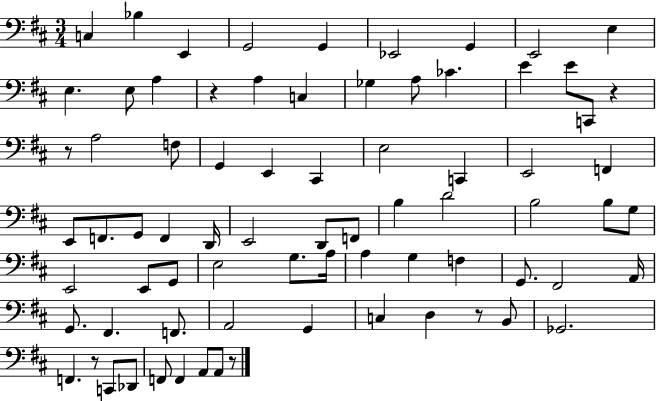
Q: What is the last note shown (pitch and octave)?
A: A2